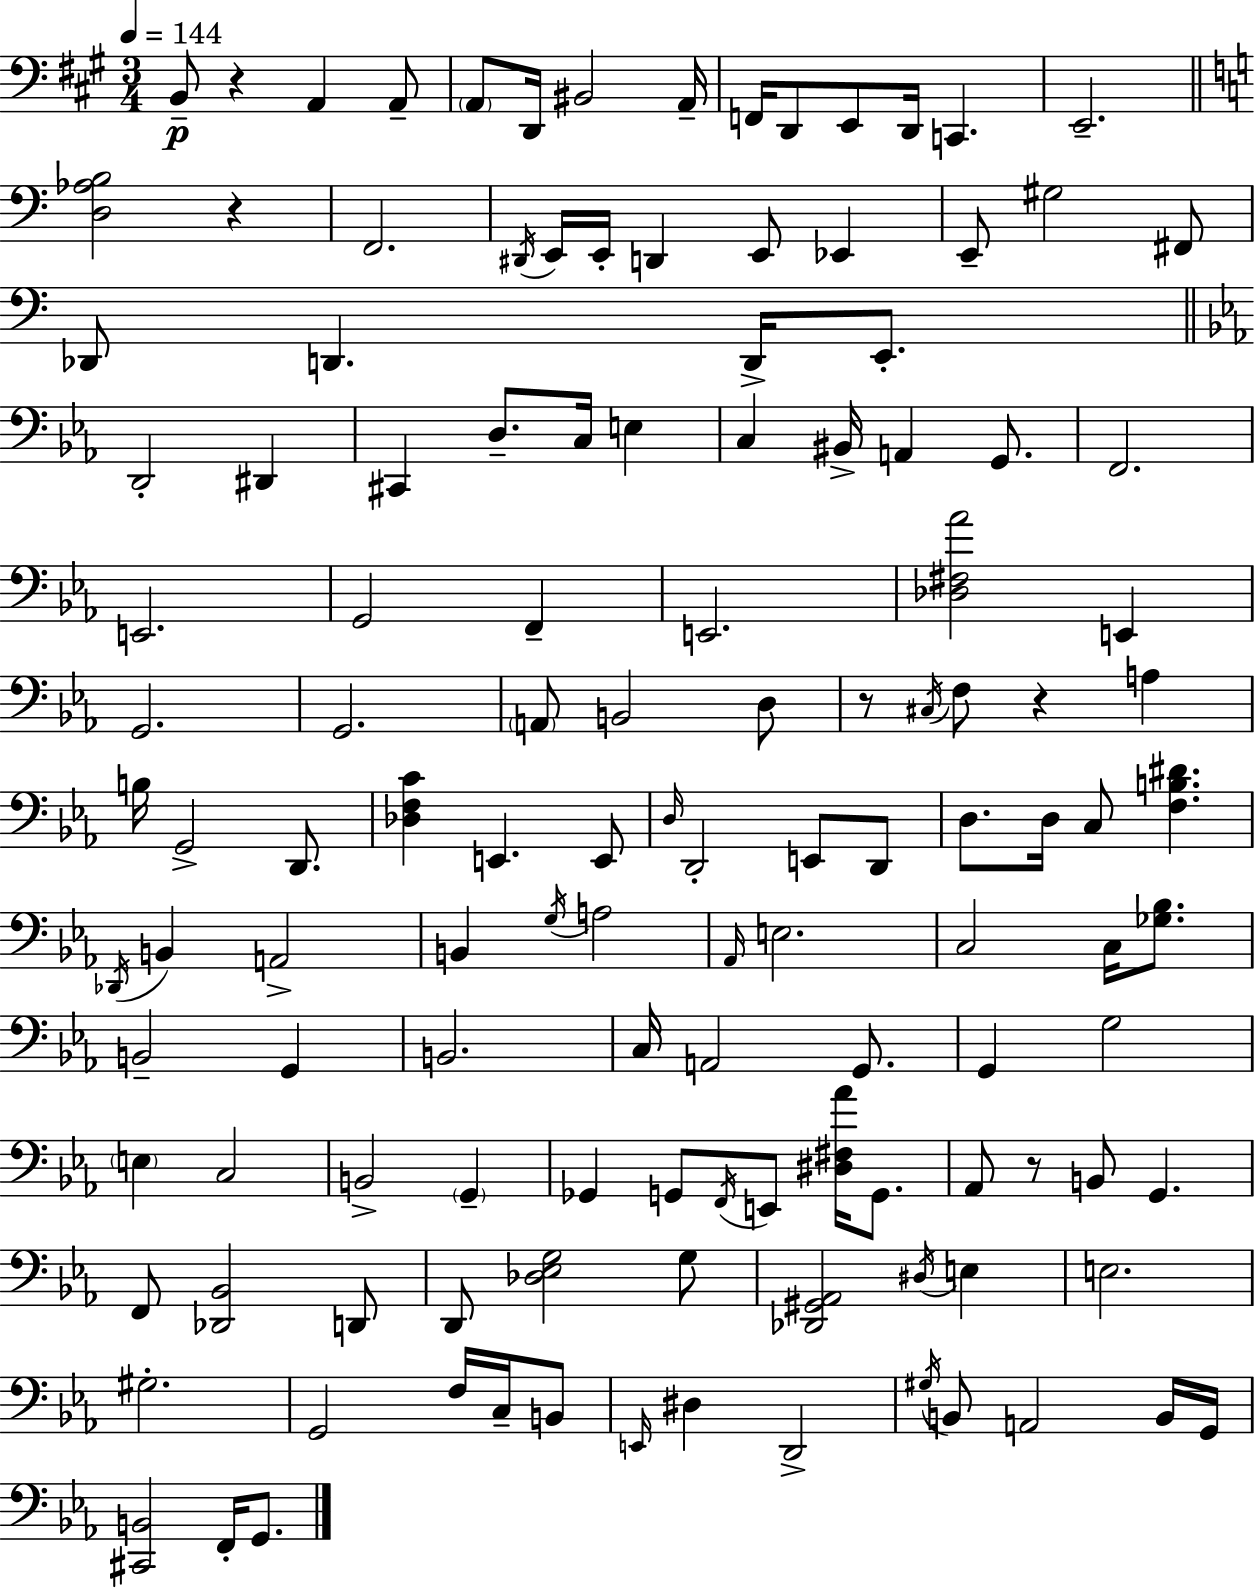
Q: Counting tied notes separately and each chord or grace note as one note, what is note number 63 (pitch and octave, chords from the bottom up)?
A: D2